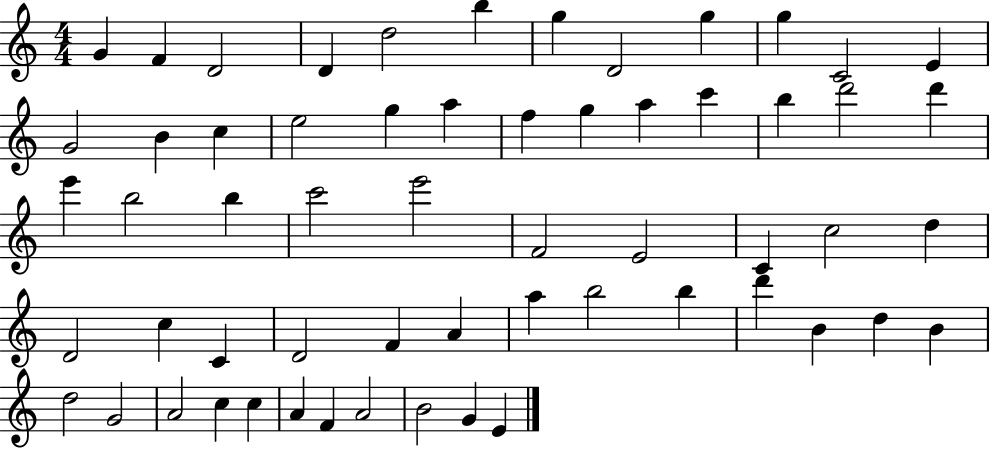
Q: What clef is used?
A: treble